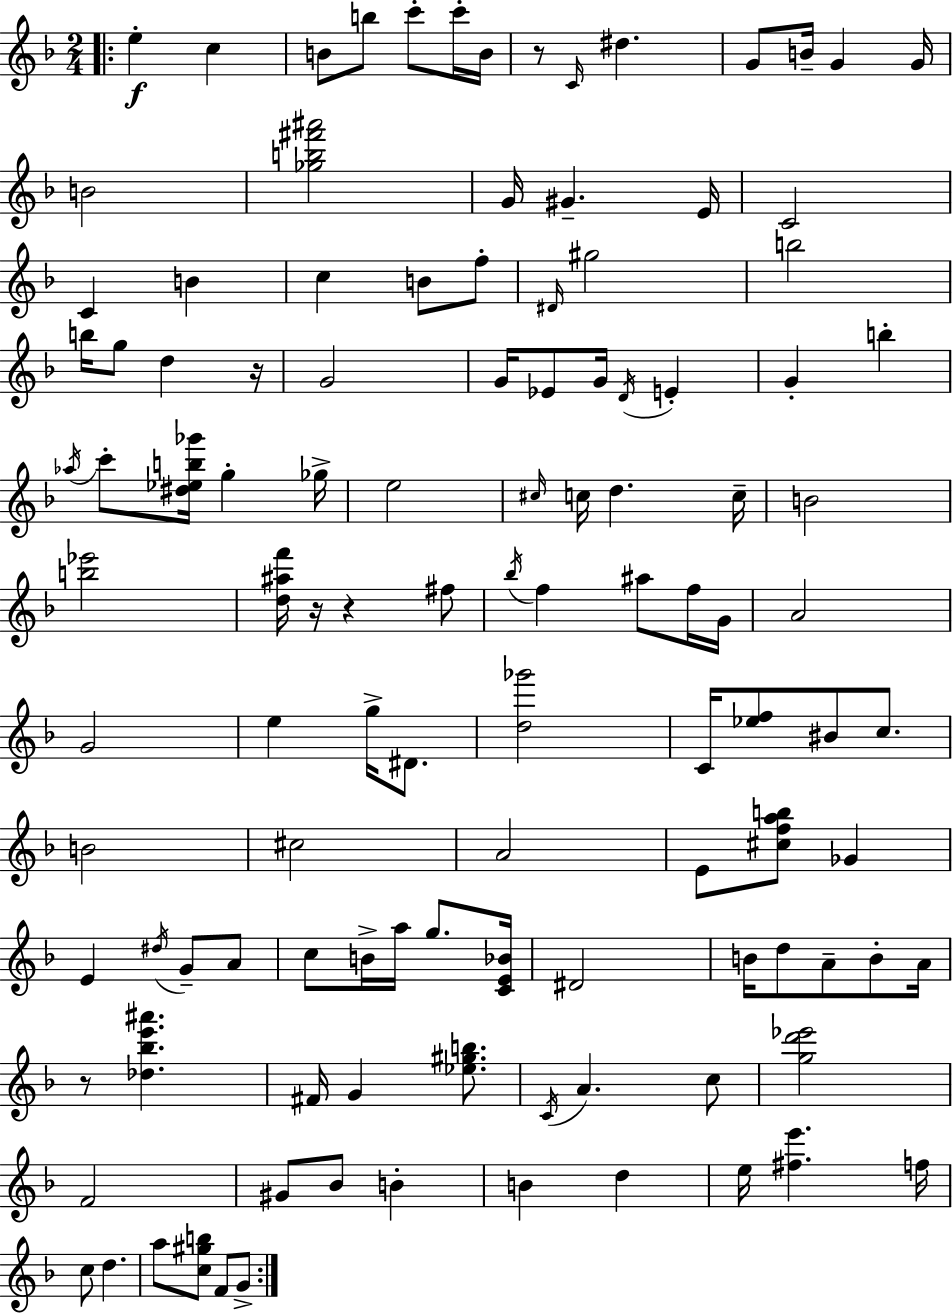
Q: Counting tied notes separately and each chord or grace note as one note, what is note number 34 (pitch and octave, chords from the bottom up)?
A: G4